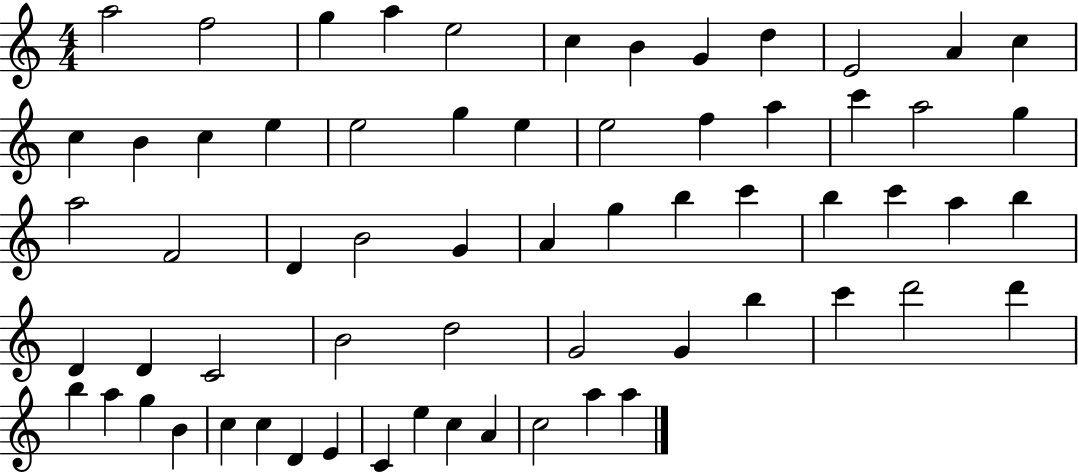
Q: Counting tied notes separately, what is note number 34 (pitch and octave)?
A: C6